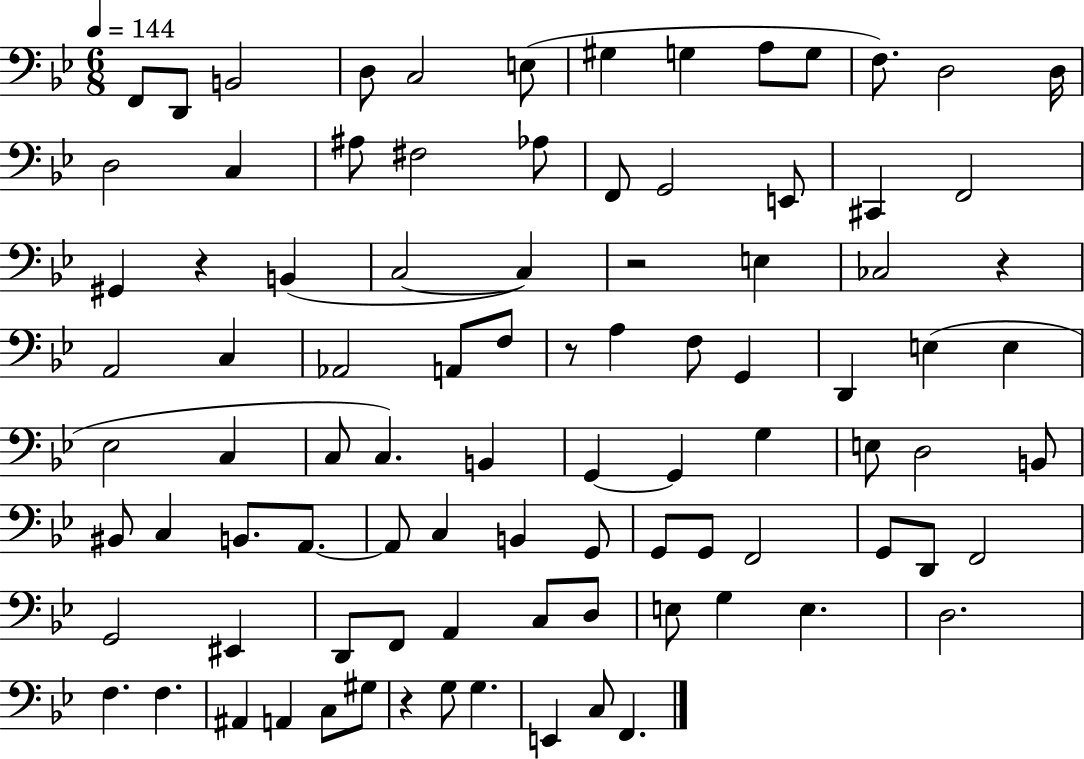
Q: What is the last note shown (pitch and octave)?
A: F2